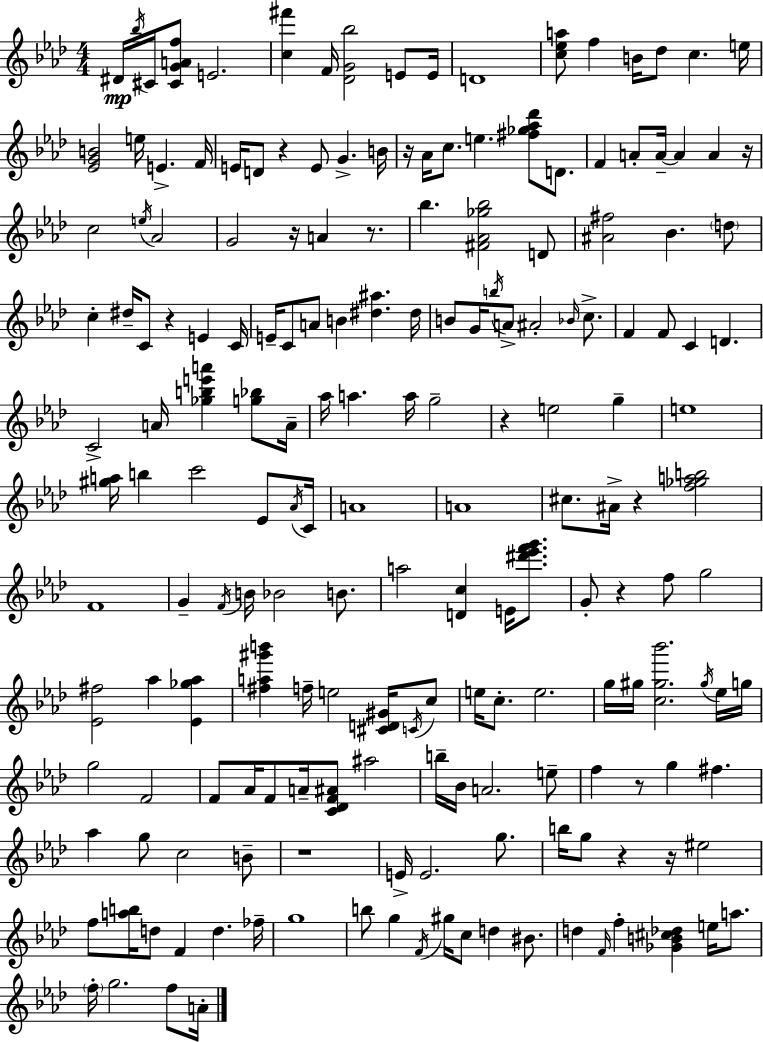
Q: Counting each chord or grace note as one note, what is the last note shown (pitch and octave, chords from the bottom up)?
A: A4